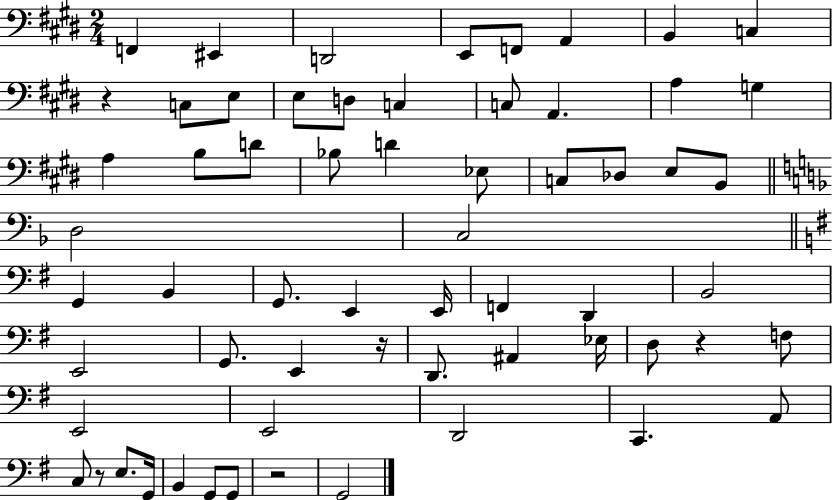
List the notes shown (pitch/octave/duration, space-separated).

F2/q E#2/q D2/h E2/e F2/e A2/q B2/q C3/q R/q C3/e E3/e E3/e D3/e C3/q C3/e A2/q. A3/q G3/q A3/q B3/e D4/e Bb3/e D4/q Eb3/e C3/e Db3/e E3/e B2/e D3/h C3/h G2/q B2/q G2/e. E2/q E2/s F2/q D2/q B2/h E2/h G2/e. E2/q R/s D2/e. A#2/q Eb3/s D3/e R/q F3/e E2/h E2/h D2/h C2/q. A2/e C3/e R/e E3/e. G2/s B2/q G2/e G2/e R/h G2/h